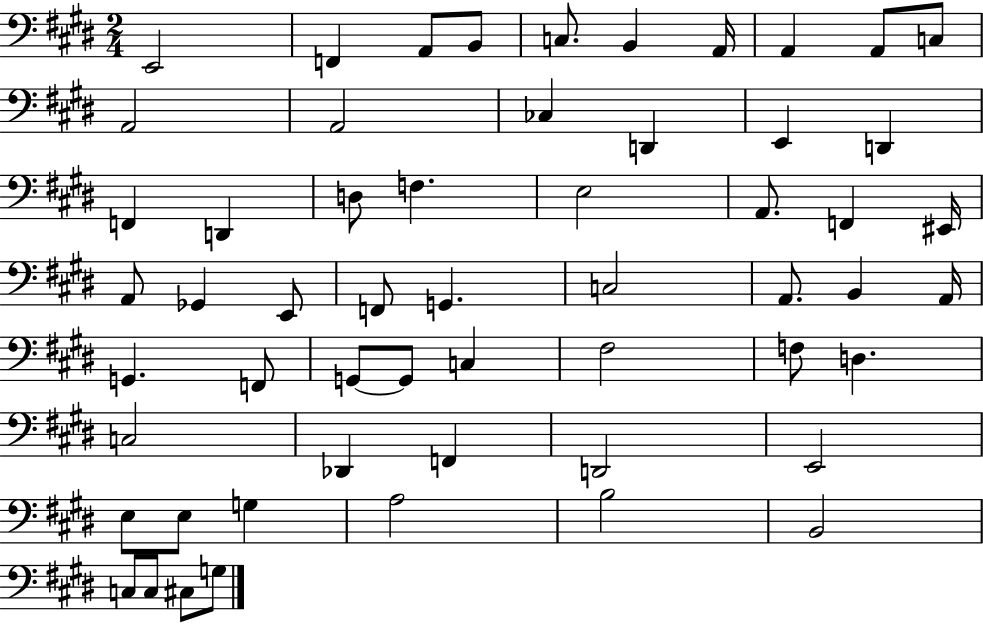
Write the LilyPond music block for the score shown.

{
  \clef bass
  \numericTimeSignature
  \time 2/4
  \key e \major
  e,2 | f,4 a,8 b,8 | c8. b,4 a,16 | a,4 a,8 c8 | \break a,2 | a,2 | ces4 d,4 | e,4 d,4 | \break f,4 d,4 | d8 f4. | e2 | a,8. f,4 eis,16 | \break a,8 ges,4 e,8 | f,8 g,4. | c2 | a,8. b,4 a,16 | \break g,4. f,8 | g,8~ g,8 c4 | fis2 | f8 d4. | \break c2 | des,4 f,4 | d,2 | e,2 | \break e8 e8 g4 | a2 | b2 | b,2 | \break c8 c8 cis8 g8 | \bar "|."
}